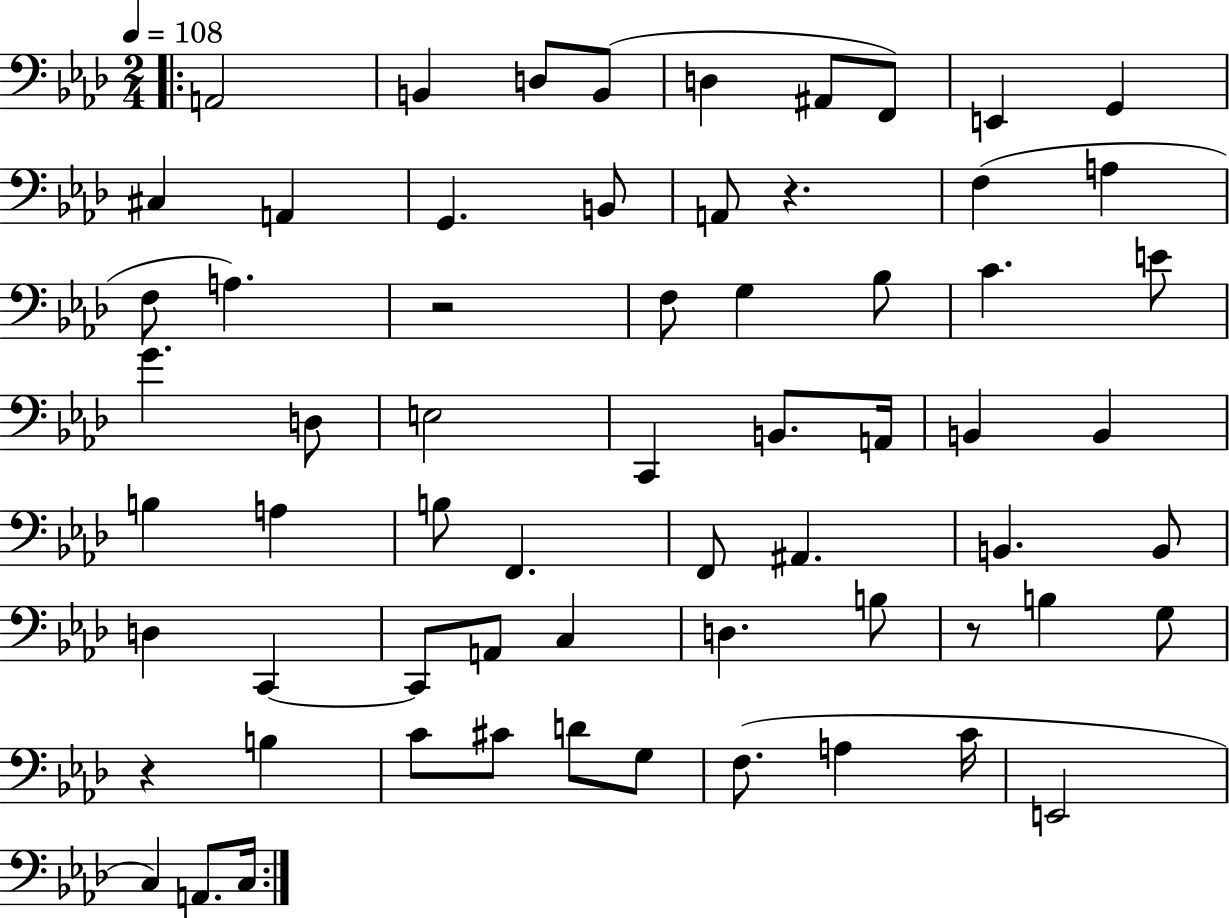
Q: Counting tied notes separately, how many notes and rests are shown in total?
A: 64